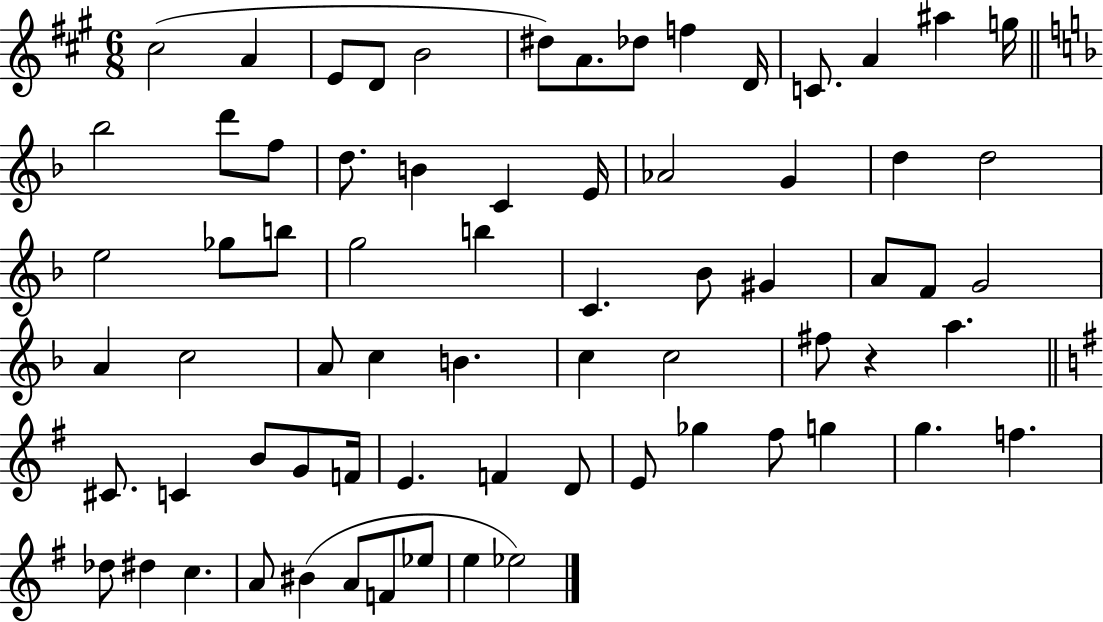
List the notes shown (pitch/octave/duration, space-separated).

C#5/h A4/q E4/e D4/e B4/h D#5/e A4/e. Db5/e F5/q D4/s C4/e. A4/q A#5/q G5/s Bb5/h D6/e F5/e D5/e. B4/q C4/q E4/s Ab4/h G4/q D5/q D5/h E5/h Gb5/e B5/e G5/h B5/q C4/q. Bb4/e G#4/q A4/e F4/e G4/h A4/q C5/h A4/e C5/q B4/q. C5/q C5/h F#5/e R/q A5/q. C#4/e. C4/q B4/e G4/e F4/s E4/q. F4/q D4/e E4/e Gb5/q F#5/e G5/q G5/q. F5/q. Db5/e D#5/q C5/q. A4/e B#4/q A4/e F4/e Eb5/e E5/q Eb5/h